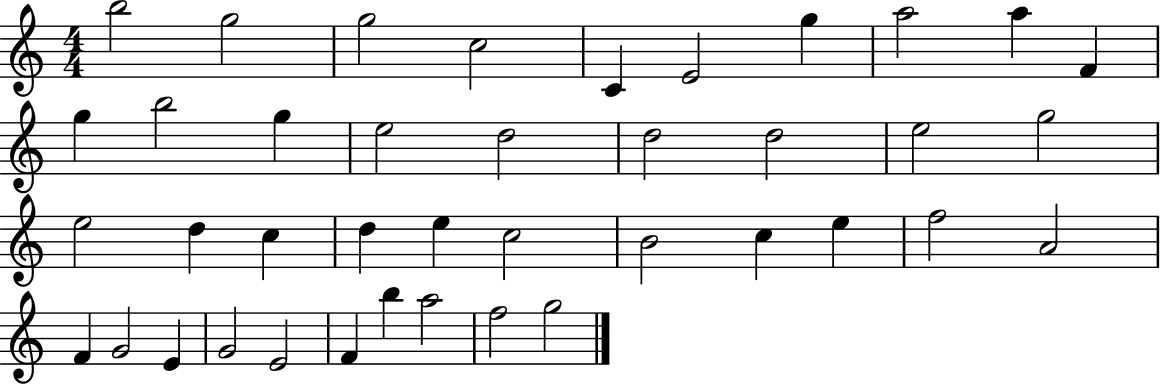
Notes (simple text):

B5/h G5/h G5/h C5/h C4/q E4/h G5/q A5/h A5/q F4/q G5/q B5/h G5/q E5/h D5/h D5/h D5/h E5/h G5/h E5/h D5/q C5/q D5/q E5/q C5/h B4/h C5/q E5/q F5/h A4/h F4/q G4/h E4/q G4/h E4/h F4/q B5/q A5/h F5/h G5/h